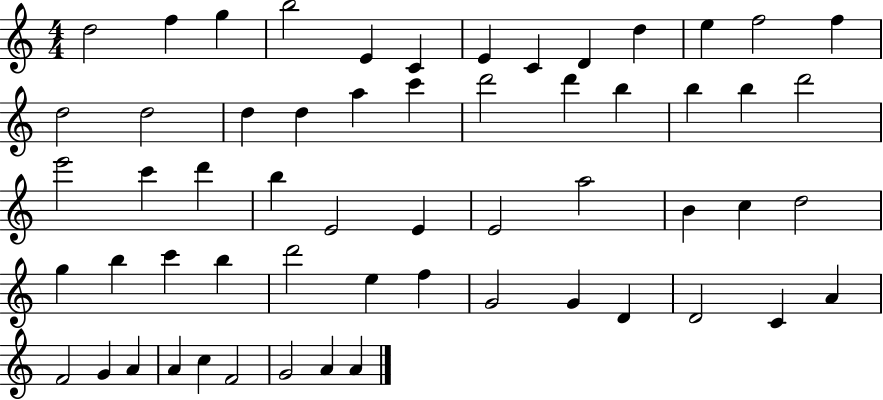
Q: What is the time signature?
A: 4/4